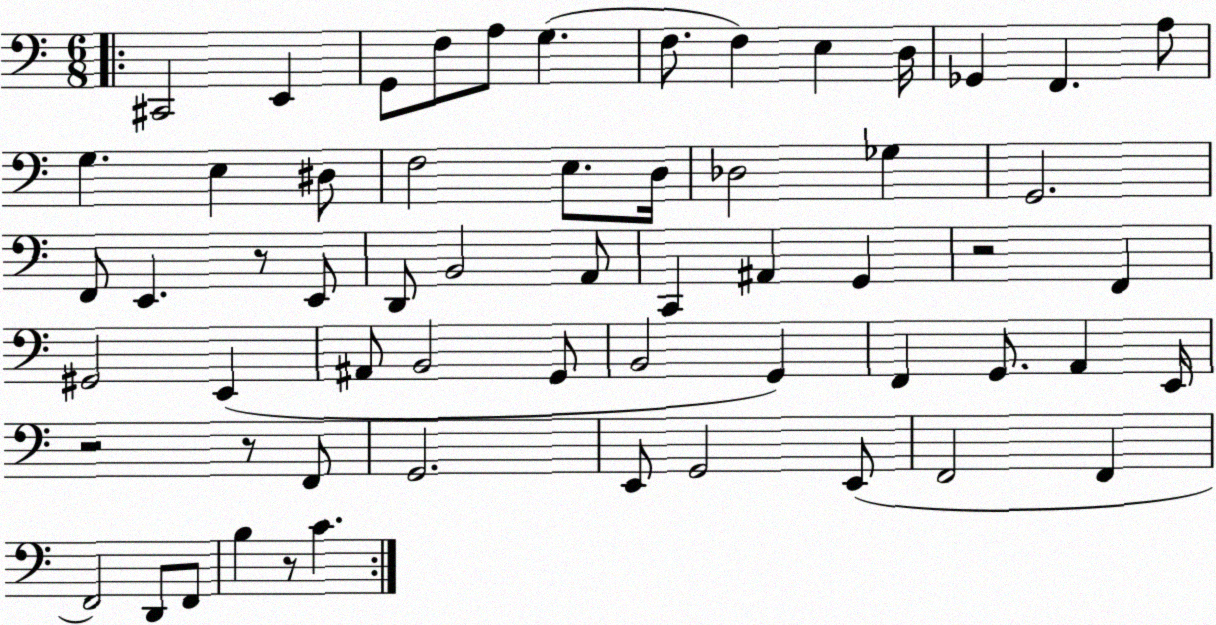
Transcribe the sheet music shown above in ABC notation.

X:1
T:
M:6/8
L:1/8
K:C clef=bass
|: ^C,,4 E,,2 | G,, F, A, (G,3 | F,3/2 F,2) E,2 D,/2 | _G,,2 F,,3 A, |
G,3 E,2 ^D, | F,4 E,3/2 D,/2 | _D,4 _G,2 | G,,6 |
F,, E,,3 z E,, | D,, B,,4 A,, | C,,2 ^A,,2 G,,2 | z4 F,,2 |
^G,,4 (E,,2 | ^A,, B,,4 G,, | B,,4 G,,2) | F,,2 G,,3/2 A,,2 E,,/2 |
z4 z F,, | G,,6 | E,, G,,4 (E,, | F,,4 F,,2 |
F,,4) D,, F,, | B,2 z C3 :|